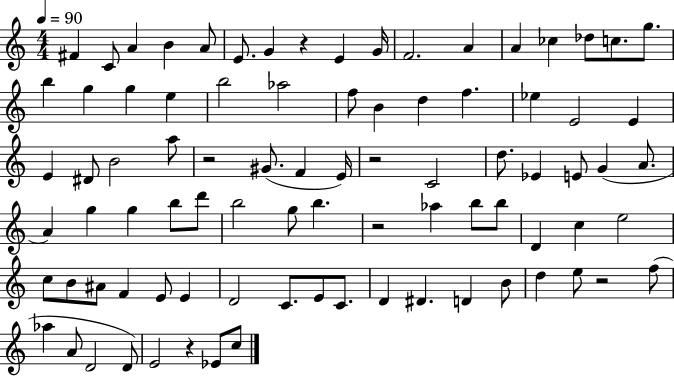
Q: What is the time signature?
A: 4/4